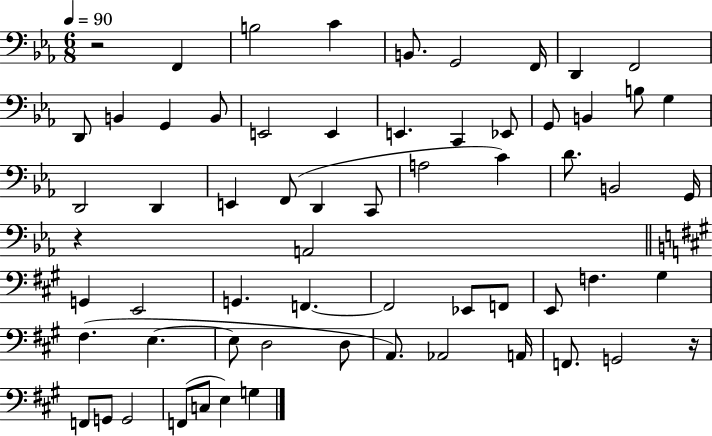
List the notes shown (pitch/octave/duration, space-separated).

R/h F2/q B3/h C4/q B2/e. G2/h F2/s D2/q F2/h D2/e B2/q G2/q B2/e E2/h E2/q E2/q. C2/q Eb2/e G2/e B2/q B3/e G3/q D2/h D2/q E2/q F2/e D2/q C2/e A3/h C4/q D4/e. B2/h G2/s R/q A2/h G2/q E2/h G2/q. F2/q. F2/h Eb2/e F2/e E2/e F3/q. G#3/q F#3/q. E3/q. E3/e D3/h D3/e A2/e. Ab2/h A2/s F2/e. G2/h R/s F2/e G2/e G2/h F2/e C3/e E3/q G3/q